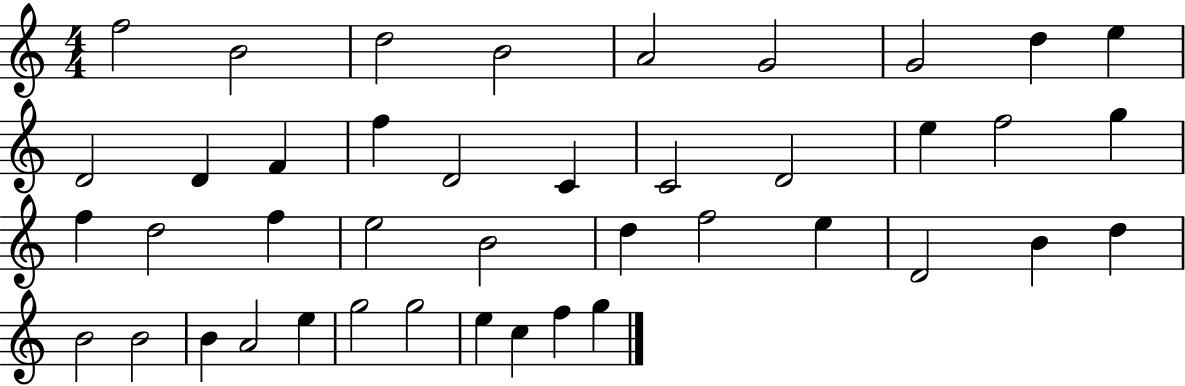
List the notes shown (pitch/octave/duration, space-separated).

F5/h B4/h D5/h B4/h A4/h G4/h G4/h D5/q E5/q D4/h D4/q F4/q F5/q D4/h C4/q C4/h D4/h E5/q F5/h G5/q F5/q D5/h F5/q E5/h B4/h D5/q F5/h E5/q D4/h B4/q D5/q B4/h B4/h B4/q A4/h E5/q G5/h G5/h E5/q C5/q F5/q G5/q